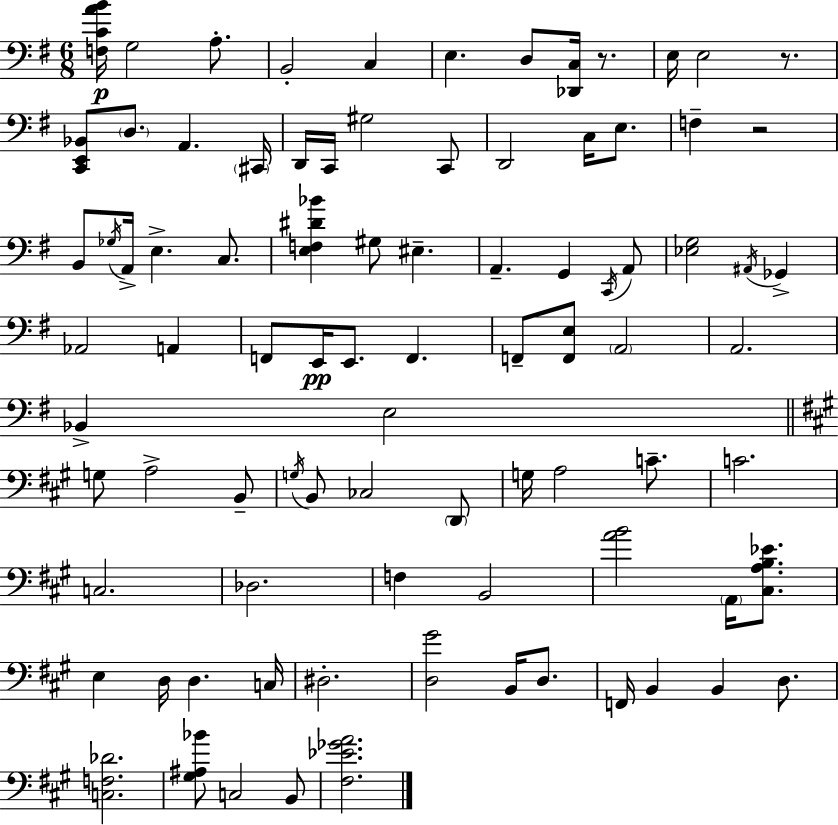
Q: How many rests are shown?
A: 3